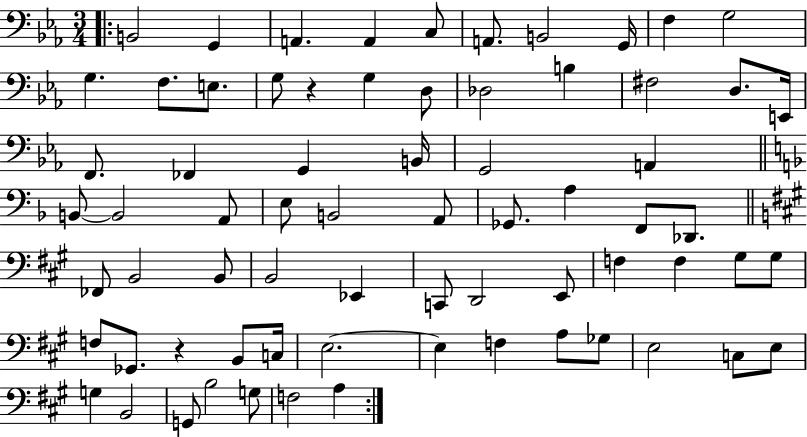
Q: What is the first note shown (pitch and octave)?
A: B2